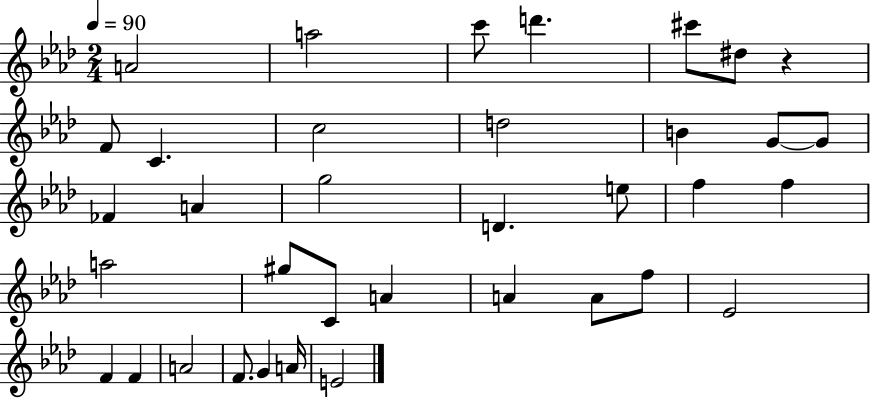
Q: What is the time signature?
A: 2/4